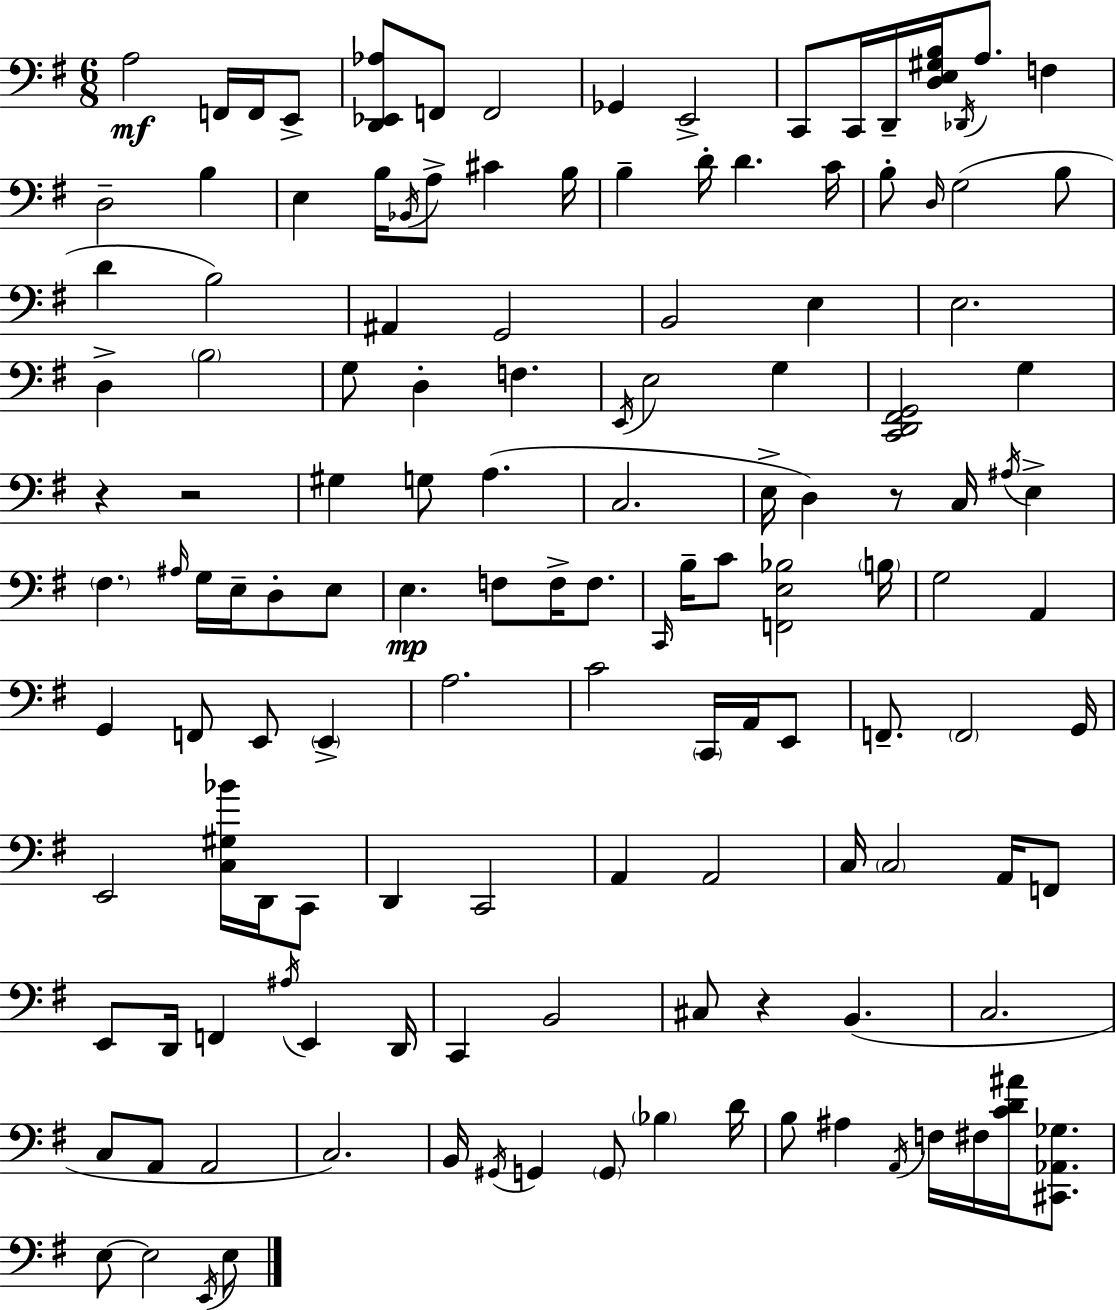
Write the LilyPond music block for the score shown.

{
  \clef bass
  \numericTimeSignature
  \time 6/8
  \key g \major
  a2\mf f,16 f,16 e,8-> | <d, ees, aes>8 f,8 f,2 | ges,4 e,2-> | c,8 c,16 d,16-- <d e gis b>16 \acciaccatura { des,16 } a8. f4 | \break d2-- b4 | e4 b16 \acciaccatura { bes,16 } a8-> cis'4 b16 | b4-- d'16-. d'4. c'16 | b8-. \grace { d16 }( g2 b8 | \break d'4 b2) | ais,4 g,2 | b,2 e4 | e2. | \break d4-> \parenthesize b2 | g8 d4-. f4. | \acciaccatura { e,16 } e2 g4 | <c, d, fis, g,>2 g4 | \break r4 r2 | gis4 g8 a4.( | c2. | e16-> d4) r8 c16 \acciaccatura { ais16 } e4-> | \break \parenthesize fis4. \grace { ais16 } g16 e16-- d8-. e8 | e4.\mp f8 f16-> f8. | \grace { c,16 } b16-- c'8 <f, e bes>2 \parenthesize b16 | g2 a,4 | \break g,4 f,8 e,8 \parenthesize e,4-> | a2. | c'2 \parenthesize c,16 a,16 e,8 | f,8.-- \parenthesize f,2 g,16 | \break e,2 <c gis bes'>16 d,16 c,8 | d,4 c,2 | a,4 a,2 | c16 \parenthesize c2 a,16 f,8 | \break e,8 d,16 f,4 \acciaccatura { ais16 } e,4 d,16 | c,4 b,2 | cis8 r4 b,4.( | c2. | \break c8 a,8 a,2 | c2.) | b,16 \acciaccatura { gis,16 } g,4 \parenthesize g,8 \parenthesize bes4 d'16 | b8 ais4 \acciaccatura { a,16 } f16 fis16 <c' d' ais'>16 <cis, aes, ges>8. | \break e8~ e2 \acciaccatura { e,16 } e8 | \bar "|."
}